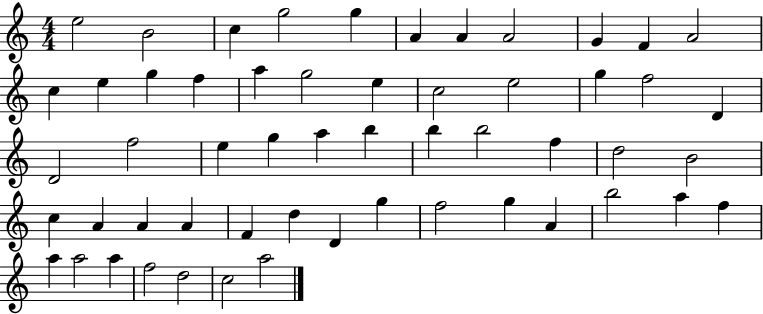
{
  \clef treble
  \numericTimeSignature
  \time 4/4
  \key c \major
  e''2 b'2 | c''4 g''2 g''4 | a'4 a'4 a'2 | g'4 f'4 a'2 | \break c''4 e''4 g''4 f''4 | a''4 g''2 e''4 | c''2 e''2 | g''4 f''2 d'4 | \break d'2 f''2 | e''4 g''4 a''4 b''4 | b''4 b''2 f''4 | d''2 b'2 | \break c''4 a'4 a'4 a'4 | f'4 d''4 d'4 g''4 | f''2 g''4 a'4 | b''2 a''4 f''4 | \break a''4 a''2 a''4 | f''2 d''2 | c''2 a''2 | \bar "|."
}